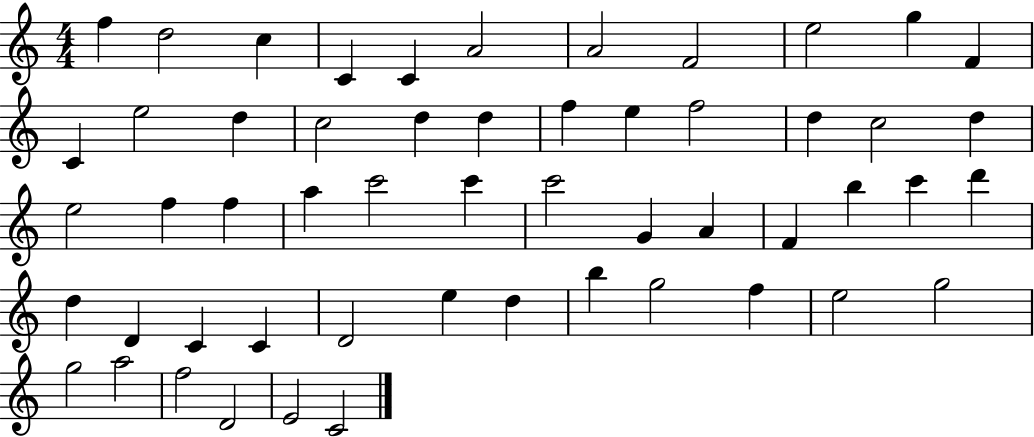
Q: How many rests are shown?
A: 0